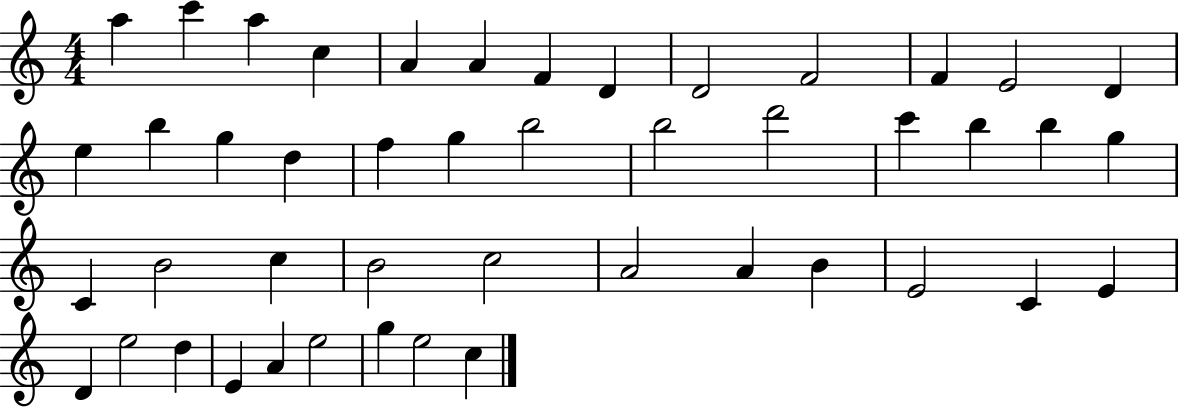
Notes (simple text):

A5/q C6/q A5/q C5/q A4/q A4/q F4/q D4/q D4/h F4/h F4/q E4/h D4/q E5/q B5/q G5/q D5/q F5/q G5/q B5/h B5/h D6/h C6/q B5/q B5/q G5/q C4/q B4/h C5/q B4/h C5/h A4/h A4/q B4/q E4/h C4/q E4/q D4/q E5/h D5/q E4/q A4/q E5/h G5/q E5/h C5/q